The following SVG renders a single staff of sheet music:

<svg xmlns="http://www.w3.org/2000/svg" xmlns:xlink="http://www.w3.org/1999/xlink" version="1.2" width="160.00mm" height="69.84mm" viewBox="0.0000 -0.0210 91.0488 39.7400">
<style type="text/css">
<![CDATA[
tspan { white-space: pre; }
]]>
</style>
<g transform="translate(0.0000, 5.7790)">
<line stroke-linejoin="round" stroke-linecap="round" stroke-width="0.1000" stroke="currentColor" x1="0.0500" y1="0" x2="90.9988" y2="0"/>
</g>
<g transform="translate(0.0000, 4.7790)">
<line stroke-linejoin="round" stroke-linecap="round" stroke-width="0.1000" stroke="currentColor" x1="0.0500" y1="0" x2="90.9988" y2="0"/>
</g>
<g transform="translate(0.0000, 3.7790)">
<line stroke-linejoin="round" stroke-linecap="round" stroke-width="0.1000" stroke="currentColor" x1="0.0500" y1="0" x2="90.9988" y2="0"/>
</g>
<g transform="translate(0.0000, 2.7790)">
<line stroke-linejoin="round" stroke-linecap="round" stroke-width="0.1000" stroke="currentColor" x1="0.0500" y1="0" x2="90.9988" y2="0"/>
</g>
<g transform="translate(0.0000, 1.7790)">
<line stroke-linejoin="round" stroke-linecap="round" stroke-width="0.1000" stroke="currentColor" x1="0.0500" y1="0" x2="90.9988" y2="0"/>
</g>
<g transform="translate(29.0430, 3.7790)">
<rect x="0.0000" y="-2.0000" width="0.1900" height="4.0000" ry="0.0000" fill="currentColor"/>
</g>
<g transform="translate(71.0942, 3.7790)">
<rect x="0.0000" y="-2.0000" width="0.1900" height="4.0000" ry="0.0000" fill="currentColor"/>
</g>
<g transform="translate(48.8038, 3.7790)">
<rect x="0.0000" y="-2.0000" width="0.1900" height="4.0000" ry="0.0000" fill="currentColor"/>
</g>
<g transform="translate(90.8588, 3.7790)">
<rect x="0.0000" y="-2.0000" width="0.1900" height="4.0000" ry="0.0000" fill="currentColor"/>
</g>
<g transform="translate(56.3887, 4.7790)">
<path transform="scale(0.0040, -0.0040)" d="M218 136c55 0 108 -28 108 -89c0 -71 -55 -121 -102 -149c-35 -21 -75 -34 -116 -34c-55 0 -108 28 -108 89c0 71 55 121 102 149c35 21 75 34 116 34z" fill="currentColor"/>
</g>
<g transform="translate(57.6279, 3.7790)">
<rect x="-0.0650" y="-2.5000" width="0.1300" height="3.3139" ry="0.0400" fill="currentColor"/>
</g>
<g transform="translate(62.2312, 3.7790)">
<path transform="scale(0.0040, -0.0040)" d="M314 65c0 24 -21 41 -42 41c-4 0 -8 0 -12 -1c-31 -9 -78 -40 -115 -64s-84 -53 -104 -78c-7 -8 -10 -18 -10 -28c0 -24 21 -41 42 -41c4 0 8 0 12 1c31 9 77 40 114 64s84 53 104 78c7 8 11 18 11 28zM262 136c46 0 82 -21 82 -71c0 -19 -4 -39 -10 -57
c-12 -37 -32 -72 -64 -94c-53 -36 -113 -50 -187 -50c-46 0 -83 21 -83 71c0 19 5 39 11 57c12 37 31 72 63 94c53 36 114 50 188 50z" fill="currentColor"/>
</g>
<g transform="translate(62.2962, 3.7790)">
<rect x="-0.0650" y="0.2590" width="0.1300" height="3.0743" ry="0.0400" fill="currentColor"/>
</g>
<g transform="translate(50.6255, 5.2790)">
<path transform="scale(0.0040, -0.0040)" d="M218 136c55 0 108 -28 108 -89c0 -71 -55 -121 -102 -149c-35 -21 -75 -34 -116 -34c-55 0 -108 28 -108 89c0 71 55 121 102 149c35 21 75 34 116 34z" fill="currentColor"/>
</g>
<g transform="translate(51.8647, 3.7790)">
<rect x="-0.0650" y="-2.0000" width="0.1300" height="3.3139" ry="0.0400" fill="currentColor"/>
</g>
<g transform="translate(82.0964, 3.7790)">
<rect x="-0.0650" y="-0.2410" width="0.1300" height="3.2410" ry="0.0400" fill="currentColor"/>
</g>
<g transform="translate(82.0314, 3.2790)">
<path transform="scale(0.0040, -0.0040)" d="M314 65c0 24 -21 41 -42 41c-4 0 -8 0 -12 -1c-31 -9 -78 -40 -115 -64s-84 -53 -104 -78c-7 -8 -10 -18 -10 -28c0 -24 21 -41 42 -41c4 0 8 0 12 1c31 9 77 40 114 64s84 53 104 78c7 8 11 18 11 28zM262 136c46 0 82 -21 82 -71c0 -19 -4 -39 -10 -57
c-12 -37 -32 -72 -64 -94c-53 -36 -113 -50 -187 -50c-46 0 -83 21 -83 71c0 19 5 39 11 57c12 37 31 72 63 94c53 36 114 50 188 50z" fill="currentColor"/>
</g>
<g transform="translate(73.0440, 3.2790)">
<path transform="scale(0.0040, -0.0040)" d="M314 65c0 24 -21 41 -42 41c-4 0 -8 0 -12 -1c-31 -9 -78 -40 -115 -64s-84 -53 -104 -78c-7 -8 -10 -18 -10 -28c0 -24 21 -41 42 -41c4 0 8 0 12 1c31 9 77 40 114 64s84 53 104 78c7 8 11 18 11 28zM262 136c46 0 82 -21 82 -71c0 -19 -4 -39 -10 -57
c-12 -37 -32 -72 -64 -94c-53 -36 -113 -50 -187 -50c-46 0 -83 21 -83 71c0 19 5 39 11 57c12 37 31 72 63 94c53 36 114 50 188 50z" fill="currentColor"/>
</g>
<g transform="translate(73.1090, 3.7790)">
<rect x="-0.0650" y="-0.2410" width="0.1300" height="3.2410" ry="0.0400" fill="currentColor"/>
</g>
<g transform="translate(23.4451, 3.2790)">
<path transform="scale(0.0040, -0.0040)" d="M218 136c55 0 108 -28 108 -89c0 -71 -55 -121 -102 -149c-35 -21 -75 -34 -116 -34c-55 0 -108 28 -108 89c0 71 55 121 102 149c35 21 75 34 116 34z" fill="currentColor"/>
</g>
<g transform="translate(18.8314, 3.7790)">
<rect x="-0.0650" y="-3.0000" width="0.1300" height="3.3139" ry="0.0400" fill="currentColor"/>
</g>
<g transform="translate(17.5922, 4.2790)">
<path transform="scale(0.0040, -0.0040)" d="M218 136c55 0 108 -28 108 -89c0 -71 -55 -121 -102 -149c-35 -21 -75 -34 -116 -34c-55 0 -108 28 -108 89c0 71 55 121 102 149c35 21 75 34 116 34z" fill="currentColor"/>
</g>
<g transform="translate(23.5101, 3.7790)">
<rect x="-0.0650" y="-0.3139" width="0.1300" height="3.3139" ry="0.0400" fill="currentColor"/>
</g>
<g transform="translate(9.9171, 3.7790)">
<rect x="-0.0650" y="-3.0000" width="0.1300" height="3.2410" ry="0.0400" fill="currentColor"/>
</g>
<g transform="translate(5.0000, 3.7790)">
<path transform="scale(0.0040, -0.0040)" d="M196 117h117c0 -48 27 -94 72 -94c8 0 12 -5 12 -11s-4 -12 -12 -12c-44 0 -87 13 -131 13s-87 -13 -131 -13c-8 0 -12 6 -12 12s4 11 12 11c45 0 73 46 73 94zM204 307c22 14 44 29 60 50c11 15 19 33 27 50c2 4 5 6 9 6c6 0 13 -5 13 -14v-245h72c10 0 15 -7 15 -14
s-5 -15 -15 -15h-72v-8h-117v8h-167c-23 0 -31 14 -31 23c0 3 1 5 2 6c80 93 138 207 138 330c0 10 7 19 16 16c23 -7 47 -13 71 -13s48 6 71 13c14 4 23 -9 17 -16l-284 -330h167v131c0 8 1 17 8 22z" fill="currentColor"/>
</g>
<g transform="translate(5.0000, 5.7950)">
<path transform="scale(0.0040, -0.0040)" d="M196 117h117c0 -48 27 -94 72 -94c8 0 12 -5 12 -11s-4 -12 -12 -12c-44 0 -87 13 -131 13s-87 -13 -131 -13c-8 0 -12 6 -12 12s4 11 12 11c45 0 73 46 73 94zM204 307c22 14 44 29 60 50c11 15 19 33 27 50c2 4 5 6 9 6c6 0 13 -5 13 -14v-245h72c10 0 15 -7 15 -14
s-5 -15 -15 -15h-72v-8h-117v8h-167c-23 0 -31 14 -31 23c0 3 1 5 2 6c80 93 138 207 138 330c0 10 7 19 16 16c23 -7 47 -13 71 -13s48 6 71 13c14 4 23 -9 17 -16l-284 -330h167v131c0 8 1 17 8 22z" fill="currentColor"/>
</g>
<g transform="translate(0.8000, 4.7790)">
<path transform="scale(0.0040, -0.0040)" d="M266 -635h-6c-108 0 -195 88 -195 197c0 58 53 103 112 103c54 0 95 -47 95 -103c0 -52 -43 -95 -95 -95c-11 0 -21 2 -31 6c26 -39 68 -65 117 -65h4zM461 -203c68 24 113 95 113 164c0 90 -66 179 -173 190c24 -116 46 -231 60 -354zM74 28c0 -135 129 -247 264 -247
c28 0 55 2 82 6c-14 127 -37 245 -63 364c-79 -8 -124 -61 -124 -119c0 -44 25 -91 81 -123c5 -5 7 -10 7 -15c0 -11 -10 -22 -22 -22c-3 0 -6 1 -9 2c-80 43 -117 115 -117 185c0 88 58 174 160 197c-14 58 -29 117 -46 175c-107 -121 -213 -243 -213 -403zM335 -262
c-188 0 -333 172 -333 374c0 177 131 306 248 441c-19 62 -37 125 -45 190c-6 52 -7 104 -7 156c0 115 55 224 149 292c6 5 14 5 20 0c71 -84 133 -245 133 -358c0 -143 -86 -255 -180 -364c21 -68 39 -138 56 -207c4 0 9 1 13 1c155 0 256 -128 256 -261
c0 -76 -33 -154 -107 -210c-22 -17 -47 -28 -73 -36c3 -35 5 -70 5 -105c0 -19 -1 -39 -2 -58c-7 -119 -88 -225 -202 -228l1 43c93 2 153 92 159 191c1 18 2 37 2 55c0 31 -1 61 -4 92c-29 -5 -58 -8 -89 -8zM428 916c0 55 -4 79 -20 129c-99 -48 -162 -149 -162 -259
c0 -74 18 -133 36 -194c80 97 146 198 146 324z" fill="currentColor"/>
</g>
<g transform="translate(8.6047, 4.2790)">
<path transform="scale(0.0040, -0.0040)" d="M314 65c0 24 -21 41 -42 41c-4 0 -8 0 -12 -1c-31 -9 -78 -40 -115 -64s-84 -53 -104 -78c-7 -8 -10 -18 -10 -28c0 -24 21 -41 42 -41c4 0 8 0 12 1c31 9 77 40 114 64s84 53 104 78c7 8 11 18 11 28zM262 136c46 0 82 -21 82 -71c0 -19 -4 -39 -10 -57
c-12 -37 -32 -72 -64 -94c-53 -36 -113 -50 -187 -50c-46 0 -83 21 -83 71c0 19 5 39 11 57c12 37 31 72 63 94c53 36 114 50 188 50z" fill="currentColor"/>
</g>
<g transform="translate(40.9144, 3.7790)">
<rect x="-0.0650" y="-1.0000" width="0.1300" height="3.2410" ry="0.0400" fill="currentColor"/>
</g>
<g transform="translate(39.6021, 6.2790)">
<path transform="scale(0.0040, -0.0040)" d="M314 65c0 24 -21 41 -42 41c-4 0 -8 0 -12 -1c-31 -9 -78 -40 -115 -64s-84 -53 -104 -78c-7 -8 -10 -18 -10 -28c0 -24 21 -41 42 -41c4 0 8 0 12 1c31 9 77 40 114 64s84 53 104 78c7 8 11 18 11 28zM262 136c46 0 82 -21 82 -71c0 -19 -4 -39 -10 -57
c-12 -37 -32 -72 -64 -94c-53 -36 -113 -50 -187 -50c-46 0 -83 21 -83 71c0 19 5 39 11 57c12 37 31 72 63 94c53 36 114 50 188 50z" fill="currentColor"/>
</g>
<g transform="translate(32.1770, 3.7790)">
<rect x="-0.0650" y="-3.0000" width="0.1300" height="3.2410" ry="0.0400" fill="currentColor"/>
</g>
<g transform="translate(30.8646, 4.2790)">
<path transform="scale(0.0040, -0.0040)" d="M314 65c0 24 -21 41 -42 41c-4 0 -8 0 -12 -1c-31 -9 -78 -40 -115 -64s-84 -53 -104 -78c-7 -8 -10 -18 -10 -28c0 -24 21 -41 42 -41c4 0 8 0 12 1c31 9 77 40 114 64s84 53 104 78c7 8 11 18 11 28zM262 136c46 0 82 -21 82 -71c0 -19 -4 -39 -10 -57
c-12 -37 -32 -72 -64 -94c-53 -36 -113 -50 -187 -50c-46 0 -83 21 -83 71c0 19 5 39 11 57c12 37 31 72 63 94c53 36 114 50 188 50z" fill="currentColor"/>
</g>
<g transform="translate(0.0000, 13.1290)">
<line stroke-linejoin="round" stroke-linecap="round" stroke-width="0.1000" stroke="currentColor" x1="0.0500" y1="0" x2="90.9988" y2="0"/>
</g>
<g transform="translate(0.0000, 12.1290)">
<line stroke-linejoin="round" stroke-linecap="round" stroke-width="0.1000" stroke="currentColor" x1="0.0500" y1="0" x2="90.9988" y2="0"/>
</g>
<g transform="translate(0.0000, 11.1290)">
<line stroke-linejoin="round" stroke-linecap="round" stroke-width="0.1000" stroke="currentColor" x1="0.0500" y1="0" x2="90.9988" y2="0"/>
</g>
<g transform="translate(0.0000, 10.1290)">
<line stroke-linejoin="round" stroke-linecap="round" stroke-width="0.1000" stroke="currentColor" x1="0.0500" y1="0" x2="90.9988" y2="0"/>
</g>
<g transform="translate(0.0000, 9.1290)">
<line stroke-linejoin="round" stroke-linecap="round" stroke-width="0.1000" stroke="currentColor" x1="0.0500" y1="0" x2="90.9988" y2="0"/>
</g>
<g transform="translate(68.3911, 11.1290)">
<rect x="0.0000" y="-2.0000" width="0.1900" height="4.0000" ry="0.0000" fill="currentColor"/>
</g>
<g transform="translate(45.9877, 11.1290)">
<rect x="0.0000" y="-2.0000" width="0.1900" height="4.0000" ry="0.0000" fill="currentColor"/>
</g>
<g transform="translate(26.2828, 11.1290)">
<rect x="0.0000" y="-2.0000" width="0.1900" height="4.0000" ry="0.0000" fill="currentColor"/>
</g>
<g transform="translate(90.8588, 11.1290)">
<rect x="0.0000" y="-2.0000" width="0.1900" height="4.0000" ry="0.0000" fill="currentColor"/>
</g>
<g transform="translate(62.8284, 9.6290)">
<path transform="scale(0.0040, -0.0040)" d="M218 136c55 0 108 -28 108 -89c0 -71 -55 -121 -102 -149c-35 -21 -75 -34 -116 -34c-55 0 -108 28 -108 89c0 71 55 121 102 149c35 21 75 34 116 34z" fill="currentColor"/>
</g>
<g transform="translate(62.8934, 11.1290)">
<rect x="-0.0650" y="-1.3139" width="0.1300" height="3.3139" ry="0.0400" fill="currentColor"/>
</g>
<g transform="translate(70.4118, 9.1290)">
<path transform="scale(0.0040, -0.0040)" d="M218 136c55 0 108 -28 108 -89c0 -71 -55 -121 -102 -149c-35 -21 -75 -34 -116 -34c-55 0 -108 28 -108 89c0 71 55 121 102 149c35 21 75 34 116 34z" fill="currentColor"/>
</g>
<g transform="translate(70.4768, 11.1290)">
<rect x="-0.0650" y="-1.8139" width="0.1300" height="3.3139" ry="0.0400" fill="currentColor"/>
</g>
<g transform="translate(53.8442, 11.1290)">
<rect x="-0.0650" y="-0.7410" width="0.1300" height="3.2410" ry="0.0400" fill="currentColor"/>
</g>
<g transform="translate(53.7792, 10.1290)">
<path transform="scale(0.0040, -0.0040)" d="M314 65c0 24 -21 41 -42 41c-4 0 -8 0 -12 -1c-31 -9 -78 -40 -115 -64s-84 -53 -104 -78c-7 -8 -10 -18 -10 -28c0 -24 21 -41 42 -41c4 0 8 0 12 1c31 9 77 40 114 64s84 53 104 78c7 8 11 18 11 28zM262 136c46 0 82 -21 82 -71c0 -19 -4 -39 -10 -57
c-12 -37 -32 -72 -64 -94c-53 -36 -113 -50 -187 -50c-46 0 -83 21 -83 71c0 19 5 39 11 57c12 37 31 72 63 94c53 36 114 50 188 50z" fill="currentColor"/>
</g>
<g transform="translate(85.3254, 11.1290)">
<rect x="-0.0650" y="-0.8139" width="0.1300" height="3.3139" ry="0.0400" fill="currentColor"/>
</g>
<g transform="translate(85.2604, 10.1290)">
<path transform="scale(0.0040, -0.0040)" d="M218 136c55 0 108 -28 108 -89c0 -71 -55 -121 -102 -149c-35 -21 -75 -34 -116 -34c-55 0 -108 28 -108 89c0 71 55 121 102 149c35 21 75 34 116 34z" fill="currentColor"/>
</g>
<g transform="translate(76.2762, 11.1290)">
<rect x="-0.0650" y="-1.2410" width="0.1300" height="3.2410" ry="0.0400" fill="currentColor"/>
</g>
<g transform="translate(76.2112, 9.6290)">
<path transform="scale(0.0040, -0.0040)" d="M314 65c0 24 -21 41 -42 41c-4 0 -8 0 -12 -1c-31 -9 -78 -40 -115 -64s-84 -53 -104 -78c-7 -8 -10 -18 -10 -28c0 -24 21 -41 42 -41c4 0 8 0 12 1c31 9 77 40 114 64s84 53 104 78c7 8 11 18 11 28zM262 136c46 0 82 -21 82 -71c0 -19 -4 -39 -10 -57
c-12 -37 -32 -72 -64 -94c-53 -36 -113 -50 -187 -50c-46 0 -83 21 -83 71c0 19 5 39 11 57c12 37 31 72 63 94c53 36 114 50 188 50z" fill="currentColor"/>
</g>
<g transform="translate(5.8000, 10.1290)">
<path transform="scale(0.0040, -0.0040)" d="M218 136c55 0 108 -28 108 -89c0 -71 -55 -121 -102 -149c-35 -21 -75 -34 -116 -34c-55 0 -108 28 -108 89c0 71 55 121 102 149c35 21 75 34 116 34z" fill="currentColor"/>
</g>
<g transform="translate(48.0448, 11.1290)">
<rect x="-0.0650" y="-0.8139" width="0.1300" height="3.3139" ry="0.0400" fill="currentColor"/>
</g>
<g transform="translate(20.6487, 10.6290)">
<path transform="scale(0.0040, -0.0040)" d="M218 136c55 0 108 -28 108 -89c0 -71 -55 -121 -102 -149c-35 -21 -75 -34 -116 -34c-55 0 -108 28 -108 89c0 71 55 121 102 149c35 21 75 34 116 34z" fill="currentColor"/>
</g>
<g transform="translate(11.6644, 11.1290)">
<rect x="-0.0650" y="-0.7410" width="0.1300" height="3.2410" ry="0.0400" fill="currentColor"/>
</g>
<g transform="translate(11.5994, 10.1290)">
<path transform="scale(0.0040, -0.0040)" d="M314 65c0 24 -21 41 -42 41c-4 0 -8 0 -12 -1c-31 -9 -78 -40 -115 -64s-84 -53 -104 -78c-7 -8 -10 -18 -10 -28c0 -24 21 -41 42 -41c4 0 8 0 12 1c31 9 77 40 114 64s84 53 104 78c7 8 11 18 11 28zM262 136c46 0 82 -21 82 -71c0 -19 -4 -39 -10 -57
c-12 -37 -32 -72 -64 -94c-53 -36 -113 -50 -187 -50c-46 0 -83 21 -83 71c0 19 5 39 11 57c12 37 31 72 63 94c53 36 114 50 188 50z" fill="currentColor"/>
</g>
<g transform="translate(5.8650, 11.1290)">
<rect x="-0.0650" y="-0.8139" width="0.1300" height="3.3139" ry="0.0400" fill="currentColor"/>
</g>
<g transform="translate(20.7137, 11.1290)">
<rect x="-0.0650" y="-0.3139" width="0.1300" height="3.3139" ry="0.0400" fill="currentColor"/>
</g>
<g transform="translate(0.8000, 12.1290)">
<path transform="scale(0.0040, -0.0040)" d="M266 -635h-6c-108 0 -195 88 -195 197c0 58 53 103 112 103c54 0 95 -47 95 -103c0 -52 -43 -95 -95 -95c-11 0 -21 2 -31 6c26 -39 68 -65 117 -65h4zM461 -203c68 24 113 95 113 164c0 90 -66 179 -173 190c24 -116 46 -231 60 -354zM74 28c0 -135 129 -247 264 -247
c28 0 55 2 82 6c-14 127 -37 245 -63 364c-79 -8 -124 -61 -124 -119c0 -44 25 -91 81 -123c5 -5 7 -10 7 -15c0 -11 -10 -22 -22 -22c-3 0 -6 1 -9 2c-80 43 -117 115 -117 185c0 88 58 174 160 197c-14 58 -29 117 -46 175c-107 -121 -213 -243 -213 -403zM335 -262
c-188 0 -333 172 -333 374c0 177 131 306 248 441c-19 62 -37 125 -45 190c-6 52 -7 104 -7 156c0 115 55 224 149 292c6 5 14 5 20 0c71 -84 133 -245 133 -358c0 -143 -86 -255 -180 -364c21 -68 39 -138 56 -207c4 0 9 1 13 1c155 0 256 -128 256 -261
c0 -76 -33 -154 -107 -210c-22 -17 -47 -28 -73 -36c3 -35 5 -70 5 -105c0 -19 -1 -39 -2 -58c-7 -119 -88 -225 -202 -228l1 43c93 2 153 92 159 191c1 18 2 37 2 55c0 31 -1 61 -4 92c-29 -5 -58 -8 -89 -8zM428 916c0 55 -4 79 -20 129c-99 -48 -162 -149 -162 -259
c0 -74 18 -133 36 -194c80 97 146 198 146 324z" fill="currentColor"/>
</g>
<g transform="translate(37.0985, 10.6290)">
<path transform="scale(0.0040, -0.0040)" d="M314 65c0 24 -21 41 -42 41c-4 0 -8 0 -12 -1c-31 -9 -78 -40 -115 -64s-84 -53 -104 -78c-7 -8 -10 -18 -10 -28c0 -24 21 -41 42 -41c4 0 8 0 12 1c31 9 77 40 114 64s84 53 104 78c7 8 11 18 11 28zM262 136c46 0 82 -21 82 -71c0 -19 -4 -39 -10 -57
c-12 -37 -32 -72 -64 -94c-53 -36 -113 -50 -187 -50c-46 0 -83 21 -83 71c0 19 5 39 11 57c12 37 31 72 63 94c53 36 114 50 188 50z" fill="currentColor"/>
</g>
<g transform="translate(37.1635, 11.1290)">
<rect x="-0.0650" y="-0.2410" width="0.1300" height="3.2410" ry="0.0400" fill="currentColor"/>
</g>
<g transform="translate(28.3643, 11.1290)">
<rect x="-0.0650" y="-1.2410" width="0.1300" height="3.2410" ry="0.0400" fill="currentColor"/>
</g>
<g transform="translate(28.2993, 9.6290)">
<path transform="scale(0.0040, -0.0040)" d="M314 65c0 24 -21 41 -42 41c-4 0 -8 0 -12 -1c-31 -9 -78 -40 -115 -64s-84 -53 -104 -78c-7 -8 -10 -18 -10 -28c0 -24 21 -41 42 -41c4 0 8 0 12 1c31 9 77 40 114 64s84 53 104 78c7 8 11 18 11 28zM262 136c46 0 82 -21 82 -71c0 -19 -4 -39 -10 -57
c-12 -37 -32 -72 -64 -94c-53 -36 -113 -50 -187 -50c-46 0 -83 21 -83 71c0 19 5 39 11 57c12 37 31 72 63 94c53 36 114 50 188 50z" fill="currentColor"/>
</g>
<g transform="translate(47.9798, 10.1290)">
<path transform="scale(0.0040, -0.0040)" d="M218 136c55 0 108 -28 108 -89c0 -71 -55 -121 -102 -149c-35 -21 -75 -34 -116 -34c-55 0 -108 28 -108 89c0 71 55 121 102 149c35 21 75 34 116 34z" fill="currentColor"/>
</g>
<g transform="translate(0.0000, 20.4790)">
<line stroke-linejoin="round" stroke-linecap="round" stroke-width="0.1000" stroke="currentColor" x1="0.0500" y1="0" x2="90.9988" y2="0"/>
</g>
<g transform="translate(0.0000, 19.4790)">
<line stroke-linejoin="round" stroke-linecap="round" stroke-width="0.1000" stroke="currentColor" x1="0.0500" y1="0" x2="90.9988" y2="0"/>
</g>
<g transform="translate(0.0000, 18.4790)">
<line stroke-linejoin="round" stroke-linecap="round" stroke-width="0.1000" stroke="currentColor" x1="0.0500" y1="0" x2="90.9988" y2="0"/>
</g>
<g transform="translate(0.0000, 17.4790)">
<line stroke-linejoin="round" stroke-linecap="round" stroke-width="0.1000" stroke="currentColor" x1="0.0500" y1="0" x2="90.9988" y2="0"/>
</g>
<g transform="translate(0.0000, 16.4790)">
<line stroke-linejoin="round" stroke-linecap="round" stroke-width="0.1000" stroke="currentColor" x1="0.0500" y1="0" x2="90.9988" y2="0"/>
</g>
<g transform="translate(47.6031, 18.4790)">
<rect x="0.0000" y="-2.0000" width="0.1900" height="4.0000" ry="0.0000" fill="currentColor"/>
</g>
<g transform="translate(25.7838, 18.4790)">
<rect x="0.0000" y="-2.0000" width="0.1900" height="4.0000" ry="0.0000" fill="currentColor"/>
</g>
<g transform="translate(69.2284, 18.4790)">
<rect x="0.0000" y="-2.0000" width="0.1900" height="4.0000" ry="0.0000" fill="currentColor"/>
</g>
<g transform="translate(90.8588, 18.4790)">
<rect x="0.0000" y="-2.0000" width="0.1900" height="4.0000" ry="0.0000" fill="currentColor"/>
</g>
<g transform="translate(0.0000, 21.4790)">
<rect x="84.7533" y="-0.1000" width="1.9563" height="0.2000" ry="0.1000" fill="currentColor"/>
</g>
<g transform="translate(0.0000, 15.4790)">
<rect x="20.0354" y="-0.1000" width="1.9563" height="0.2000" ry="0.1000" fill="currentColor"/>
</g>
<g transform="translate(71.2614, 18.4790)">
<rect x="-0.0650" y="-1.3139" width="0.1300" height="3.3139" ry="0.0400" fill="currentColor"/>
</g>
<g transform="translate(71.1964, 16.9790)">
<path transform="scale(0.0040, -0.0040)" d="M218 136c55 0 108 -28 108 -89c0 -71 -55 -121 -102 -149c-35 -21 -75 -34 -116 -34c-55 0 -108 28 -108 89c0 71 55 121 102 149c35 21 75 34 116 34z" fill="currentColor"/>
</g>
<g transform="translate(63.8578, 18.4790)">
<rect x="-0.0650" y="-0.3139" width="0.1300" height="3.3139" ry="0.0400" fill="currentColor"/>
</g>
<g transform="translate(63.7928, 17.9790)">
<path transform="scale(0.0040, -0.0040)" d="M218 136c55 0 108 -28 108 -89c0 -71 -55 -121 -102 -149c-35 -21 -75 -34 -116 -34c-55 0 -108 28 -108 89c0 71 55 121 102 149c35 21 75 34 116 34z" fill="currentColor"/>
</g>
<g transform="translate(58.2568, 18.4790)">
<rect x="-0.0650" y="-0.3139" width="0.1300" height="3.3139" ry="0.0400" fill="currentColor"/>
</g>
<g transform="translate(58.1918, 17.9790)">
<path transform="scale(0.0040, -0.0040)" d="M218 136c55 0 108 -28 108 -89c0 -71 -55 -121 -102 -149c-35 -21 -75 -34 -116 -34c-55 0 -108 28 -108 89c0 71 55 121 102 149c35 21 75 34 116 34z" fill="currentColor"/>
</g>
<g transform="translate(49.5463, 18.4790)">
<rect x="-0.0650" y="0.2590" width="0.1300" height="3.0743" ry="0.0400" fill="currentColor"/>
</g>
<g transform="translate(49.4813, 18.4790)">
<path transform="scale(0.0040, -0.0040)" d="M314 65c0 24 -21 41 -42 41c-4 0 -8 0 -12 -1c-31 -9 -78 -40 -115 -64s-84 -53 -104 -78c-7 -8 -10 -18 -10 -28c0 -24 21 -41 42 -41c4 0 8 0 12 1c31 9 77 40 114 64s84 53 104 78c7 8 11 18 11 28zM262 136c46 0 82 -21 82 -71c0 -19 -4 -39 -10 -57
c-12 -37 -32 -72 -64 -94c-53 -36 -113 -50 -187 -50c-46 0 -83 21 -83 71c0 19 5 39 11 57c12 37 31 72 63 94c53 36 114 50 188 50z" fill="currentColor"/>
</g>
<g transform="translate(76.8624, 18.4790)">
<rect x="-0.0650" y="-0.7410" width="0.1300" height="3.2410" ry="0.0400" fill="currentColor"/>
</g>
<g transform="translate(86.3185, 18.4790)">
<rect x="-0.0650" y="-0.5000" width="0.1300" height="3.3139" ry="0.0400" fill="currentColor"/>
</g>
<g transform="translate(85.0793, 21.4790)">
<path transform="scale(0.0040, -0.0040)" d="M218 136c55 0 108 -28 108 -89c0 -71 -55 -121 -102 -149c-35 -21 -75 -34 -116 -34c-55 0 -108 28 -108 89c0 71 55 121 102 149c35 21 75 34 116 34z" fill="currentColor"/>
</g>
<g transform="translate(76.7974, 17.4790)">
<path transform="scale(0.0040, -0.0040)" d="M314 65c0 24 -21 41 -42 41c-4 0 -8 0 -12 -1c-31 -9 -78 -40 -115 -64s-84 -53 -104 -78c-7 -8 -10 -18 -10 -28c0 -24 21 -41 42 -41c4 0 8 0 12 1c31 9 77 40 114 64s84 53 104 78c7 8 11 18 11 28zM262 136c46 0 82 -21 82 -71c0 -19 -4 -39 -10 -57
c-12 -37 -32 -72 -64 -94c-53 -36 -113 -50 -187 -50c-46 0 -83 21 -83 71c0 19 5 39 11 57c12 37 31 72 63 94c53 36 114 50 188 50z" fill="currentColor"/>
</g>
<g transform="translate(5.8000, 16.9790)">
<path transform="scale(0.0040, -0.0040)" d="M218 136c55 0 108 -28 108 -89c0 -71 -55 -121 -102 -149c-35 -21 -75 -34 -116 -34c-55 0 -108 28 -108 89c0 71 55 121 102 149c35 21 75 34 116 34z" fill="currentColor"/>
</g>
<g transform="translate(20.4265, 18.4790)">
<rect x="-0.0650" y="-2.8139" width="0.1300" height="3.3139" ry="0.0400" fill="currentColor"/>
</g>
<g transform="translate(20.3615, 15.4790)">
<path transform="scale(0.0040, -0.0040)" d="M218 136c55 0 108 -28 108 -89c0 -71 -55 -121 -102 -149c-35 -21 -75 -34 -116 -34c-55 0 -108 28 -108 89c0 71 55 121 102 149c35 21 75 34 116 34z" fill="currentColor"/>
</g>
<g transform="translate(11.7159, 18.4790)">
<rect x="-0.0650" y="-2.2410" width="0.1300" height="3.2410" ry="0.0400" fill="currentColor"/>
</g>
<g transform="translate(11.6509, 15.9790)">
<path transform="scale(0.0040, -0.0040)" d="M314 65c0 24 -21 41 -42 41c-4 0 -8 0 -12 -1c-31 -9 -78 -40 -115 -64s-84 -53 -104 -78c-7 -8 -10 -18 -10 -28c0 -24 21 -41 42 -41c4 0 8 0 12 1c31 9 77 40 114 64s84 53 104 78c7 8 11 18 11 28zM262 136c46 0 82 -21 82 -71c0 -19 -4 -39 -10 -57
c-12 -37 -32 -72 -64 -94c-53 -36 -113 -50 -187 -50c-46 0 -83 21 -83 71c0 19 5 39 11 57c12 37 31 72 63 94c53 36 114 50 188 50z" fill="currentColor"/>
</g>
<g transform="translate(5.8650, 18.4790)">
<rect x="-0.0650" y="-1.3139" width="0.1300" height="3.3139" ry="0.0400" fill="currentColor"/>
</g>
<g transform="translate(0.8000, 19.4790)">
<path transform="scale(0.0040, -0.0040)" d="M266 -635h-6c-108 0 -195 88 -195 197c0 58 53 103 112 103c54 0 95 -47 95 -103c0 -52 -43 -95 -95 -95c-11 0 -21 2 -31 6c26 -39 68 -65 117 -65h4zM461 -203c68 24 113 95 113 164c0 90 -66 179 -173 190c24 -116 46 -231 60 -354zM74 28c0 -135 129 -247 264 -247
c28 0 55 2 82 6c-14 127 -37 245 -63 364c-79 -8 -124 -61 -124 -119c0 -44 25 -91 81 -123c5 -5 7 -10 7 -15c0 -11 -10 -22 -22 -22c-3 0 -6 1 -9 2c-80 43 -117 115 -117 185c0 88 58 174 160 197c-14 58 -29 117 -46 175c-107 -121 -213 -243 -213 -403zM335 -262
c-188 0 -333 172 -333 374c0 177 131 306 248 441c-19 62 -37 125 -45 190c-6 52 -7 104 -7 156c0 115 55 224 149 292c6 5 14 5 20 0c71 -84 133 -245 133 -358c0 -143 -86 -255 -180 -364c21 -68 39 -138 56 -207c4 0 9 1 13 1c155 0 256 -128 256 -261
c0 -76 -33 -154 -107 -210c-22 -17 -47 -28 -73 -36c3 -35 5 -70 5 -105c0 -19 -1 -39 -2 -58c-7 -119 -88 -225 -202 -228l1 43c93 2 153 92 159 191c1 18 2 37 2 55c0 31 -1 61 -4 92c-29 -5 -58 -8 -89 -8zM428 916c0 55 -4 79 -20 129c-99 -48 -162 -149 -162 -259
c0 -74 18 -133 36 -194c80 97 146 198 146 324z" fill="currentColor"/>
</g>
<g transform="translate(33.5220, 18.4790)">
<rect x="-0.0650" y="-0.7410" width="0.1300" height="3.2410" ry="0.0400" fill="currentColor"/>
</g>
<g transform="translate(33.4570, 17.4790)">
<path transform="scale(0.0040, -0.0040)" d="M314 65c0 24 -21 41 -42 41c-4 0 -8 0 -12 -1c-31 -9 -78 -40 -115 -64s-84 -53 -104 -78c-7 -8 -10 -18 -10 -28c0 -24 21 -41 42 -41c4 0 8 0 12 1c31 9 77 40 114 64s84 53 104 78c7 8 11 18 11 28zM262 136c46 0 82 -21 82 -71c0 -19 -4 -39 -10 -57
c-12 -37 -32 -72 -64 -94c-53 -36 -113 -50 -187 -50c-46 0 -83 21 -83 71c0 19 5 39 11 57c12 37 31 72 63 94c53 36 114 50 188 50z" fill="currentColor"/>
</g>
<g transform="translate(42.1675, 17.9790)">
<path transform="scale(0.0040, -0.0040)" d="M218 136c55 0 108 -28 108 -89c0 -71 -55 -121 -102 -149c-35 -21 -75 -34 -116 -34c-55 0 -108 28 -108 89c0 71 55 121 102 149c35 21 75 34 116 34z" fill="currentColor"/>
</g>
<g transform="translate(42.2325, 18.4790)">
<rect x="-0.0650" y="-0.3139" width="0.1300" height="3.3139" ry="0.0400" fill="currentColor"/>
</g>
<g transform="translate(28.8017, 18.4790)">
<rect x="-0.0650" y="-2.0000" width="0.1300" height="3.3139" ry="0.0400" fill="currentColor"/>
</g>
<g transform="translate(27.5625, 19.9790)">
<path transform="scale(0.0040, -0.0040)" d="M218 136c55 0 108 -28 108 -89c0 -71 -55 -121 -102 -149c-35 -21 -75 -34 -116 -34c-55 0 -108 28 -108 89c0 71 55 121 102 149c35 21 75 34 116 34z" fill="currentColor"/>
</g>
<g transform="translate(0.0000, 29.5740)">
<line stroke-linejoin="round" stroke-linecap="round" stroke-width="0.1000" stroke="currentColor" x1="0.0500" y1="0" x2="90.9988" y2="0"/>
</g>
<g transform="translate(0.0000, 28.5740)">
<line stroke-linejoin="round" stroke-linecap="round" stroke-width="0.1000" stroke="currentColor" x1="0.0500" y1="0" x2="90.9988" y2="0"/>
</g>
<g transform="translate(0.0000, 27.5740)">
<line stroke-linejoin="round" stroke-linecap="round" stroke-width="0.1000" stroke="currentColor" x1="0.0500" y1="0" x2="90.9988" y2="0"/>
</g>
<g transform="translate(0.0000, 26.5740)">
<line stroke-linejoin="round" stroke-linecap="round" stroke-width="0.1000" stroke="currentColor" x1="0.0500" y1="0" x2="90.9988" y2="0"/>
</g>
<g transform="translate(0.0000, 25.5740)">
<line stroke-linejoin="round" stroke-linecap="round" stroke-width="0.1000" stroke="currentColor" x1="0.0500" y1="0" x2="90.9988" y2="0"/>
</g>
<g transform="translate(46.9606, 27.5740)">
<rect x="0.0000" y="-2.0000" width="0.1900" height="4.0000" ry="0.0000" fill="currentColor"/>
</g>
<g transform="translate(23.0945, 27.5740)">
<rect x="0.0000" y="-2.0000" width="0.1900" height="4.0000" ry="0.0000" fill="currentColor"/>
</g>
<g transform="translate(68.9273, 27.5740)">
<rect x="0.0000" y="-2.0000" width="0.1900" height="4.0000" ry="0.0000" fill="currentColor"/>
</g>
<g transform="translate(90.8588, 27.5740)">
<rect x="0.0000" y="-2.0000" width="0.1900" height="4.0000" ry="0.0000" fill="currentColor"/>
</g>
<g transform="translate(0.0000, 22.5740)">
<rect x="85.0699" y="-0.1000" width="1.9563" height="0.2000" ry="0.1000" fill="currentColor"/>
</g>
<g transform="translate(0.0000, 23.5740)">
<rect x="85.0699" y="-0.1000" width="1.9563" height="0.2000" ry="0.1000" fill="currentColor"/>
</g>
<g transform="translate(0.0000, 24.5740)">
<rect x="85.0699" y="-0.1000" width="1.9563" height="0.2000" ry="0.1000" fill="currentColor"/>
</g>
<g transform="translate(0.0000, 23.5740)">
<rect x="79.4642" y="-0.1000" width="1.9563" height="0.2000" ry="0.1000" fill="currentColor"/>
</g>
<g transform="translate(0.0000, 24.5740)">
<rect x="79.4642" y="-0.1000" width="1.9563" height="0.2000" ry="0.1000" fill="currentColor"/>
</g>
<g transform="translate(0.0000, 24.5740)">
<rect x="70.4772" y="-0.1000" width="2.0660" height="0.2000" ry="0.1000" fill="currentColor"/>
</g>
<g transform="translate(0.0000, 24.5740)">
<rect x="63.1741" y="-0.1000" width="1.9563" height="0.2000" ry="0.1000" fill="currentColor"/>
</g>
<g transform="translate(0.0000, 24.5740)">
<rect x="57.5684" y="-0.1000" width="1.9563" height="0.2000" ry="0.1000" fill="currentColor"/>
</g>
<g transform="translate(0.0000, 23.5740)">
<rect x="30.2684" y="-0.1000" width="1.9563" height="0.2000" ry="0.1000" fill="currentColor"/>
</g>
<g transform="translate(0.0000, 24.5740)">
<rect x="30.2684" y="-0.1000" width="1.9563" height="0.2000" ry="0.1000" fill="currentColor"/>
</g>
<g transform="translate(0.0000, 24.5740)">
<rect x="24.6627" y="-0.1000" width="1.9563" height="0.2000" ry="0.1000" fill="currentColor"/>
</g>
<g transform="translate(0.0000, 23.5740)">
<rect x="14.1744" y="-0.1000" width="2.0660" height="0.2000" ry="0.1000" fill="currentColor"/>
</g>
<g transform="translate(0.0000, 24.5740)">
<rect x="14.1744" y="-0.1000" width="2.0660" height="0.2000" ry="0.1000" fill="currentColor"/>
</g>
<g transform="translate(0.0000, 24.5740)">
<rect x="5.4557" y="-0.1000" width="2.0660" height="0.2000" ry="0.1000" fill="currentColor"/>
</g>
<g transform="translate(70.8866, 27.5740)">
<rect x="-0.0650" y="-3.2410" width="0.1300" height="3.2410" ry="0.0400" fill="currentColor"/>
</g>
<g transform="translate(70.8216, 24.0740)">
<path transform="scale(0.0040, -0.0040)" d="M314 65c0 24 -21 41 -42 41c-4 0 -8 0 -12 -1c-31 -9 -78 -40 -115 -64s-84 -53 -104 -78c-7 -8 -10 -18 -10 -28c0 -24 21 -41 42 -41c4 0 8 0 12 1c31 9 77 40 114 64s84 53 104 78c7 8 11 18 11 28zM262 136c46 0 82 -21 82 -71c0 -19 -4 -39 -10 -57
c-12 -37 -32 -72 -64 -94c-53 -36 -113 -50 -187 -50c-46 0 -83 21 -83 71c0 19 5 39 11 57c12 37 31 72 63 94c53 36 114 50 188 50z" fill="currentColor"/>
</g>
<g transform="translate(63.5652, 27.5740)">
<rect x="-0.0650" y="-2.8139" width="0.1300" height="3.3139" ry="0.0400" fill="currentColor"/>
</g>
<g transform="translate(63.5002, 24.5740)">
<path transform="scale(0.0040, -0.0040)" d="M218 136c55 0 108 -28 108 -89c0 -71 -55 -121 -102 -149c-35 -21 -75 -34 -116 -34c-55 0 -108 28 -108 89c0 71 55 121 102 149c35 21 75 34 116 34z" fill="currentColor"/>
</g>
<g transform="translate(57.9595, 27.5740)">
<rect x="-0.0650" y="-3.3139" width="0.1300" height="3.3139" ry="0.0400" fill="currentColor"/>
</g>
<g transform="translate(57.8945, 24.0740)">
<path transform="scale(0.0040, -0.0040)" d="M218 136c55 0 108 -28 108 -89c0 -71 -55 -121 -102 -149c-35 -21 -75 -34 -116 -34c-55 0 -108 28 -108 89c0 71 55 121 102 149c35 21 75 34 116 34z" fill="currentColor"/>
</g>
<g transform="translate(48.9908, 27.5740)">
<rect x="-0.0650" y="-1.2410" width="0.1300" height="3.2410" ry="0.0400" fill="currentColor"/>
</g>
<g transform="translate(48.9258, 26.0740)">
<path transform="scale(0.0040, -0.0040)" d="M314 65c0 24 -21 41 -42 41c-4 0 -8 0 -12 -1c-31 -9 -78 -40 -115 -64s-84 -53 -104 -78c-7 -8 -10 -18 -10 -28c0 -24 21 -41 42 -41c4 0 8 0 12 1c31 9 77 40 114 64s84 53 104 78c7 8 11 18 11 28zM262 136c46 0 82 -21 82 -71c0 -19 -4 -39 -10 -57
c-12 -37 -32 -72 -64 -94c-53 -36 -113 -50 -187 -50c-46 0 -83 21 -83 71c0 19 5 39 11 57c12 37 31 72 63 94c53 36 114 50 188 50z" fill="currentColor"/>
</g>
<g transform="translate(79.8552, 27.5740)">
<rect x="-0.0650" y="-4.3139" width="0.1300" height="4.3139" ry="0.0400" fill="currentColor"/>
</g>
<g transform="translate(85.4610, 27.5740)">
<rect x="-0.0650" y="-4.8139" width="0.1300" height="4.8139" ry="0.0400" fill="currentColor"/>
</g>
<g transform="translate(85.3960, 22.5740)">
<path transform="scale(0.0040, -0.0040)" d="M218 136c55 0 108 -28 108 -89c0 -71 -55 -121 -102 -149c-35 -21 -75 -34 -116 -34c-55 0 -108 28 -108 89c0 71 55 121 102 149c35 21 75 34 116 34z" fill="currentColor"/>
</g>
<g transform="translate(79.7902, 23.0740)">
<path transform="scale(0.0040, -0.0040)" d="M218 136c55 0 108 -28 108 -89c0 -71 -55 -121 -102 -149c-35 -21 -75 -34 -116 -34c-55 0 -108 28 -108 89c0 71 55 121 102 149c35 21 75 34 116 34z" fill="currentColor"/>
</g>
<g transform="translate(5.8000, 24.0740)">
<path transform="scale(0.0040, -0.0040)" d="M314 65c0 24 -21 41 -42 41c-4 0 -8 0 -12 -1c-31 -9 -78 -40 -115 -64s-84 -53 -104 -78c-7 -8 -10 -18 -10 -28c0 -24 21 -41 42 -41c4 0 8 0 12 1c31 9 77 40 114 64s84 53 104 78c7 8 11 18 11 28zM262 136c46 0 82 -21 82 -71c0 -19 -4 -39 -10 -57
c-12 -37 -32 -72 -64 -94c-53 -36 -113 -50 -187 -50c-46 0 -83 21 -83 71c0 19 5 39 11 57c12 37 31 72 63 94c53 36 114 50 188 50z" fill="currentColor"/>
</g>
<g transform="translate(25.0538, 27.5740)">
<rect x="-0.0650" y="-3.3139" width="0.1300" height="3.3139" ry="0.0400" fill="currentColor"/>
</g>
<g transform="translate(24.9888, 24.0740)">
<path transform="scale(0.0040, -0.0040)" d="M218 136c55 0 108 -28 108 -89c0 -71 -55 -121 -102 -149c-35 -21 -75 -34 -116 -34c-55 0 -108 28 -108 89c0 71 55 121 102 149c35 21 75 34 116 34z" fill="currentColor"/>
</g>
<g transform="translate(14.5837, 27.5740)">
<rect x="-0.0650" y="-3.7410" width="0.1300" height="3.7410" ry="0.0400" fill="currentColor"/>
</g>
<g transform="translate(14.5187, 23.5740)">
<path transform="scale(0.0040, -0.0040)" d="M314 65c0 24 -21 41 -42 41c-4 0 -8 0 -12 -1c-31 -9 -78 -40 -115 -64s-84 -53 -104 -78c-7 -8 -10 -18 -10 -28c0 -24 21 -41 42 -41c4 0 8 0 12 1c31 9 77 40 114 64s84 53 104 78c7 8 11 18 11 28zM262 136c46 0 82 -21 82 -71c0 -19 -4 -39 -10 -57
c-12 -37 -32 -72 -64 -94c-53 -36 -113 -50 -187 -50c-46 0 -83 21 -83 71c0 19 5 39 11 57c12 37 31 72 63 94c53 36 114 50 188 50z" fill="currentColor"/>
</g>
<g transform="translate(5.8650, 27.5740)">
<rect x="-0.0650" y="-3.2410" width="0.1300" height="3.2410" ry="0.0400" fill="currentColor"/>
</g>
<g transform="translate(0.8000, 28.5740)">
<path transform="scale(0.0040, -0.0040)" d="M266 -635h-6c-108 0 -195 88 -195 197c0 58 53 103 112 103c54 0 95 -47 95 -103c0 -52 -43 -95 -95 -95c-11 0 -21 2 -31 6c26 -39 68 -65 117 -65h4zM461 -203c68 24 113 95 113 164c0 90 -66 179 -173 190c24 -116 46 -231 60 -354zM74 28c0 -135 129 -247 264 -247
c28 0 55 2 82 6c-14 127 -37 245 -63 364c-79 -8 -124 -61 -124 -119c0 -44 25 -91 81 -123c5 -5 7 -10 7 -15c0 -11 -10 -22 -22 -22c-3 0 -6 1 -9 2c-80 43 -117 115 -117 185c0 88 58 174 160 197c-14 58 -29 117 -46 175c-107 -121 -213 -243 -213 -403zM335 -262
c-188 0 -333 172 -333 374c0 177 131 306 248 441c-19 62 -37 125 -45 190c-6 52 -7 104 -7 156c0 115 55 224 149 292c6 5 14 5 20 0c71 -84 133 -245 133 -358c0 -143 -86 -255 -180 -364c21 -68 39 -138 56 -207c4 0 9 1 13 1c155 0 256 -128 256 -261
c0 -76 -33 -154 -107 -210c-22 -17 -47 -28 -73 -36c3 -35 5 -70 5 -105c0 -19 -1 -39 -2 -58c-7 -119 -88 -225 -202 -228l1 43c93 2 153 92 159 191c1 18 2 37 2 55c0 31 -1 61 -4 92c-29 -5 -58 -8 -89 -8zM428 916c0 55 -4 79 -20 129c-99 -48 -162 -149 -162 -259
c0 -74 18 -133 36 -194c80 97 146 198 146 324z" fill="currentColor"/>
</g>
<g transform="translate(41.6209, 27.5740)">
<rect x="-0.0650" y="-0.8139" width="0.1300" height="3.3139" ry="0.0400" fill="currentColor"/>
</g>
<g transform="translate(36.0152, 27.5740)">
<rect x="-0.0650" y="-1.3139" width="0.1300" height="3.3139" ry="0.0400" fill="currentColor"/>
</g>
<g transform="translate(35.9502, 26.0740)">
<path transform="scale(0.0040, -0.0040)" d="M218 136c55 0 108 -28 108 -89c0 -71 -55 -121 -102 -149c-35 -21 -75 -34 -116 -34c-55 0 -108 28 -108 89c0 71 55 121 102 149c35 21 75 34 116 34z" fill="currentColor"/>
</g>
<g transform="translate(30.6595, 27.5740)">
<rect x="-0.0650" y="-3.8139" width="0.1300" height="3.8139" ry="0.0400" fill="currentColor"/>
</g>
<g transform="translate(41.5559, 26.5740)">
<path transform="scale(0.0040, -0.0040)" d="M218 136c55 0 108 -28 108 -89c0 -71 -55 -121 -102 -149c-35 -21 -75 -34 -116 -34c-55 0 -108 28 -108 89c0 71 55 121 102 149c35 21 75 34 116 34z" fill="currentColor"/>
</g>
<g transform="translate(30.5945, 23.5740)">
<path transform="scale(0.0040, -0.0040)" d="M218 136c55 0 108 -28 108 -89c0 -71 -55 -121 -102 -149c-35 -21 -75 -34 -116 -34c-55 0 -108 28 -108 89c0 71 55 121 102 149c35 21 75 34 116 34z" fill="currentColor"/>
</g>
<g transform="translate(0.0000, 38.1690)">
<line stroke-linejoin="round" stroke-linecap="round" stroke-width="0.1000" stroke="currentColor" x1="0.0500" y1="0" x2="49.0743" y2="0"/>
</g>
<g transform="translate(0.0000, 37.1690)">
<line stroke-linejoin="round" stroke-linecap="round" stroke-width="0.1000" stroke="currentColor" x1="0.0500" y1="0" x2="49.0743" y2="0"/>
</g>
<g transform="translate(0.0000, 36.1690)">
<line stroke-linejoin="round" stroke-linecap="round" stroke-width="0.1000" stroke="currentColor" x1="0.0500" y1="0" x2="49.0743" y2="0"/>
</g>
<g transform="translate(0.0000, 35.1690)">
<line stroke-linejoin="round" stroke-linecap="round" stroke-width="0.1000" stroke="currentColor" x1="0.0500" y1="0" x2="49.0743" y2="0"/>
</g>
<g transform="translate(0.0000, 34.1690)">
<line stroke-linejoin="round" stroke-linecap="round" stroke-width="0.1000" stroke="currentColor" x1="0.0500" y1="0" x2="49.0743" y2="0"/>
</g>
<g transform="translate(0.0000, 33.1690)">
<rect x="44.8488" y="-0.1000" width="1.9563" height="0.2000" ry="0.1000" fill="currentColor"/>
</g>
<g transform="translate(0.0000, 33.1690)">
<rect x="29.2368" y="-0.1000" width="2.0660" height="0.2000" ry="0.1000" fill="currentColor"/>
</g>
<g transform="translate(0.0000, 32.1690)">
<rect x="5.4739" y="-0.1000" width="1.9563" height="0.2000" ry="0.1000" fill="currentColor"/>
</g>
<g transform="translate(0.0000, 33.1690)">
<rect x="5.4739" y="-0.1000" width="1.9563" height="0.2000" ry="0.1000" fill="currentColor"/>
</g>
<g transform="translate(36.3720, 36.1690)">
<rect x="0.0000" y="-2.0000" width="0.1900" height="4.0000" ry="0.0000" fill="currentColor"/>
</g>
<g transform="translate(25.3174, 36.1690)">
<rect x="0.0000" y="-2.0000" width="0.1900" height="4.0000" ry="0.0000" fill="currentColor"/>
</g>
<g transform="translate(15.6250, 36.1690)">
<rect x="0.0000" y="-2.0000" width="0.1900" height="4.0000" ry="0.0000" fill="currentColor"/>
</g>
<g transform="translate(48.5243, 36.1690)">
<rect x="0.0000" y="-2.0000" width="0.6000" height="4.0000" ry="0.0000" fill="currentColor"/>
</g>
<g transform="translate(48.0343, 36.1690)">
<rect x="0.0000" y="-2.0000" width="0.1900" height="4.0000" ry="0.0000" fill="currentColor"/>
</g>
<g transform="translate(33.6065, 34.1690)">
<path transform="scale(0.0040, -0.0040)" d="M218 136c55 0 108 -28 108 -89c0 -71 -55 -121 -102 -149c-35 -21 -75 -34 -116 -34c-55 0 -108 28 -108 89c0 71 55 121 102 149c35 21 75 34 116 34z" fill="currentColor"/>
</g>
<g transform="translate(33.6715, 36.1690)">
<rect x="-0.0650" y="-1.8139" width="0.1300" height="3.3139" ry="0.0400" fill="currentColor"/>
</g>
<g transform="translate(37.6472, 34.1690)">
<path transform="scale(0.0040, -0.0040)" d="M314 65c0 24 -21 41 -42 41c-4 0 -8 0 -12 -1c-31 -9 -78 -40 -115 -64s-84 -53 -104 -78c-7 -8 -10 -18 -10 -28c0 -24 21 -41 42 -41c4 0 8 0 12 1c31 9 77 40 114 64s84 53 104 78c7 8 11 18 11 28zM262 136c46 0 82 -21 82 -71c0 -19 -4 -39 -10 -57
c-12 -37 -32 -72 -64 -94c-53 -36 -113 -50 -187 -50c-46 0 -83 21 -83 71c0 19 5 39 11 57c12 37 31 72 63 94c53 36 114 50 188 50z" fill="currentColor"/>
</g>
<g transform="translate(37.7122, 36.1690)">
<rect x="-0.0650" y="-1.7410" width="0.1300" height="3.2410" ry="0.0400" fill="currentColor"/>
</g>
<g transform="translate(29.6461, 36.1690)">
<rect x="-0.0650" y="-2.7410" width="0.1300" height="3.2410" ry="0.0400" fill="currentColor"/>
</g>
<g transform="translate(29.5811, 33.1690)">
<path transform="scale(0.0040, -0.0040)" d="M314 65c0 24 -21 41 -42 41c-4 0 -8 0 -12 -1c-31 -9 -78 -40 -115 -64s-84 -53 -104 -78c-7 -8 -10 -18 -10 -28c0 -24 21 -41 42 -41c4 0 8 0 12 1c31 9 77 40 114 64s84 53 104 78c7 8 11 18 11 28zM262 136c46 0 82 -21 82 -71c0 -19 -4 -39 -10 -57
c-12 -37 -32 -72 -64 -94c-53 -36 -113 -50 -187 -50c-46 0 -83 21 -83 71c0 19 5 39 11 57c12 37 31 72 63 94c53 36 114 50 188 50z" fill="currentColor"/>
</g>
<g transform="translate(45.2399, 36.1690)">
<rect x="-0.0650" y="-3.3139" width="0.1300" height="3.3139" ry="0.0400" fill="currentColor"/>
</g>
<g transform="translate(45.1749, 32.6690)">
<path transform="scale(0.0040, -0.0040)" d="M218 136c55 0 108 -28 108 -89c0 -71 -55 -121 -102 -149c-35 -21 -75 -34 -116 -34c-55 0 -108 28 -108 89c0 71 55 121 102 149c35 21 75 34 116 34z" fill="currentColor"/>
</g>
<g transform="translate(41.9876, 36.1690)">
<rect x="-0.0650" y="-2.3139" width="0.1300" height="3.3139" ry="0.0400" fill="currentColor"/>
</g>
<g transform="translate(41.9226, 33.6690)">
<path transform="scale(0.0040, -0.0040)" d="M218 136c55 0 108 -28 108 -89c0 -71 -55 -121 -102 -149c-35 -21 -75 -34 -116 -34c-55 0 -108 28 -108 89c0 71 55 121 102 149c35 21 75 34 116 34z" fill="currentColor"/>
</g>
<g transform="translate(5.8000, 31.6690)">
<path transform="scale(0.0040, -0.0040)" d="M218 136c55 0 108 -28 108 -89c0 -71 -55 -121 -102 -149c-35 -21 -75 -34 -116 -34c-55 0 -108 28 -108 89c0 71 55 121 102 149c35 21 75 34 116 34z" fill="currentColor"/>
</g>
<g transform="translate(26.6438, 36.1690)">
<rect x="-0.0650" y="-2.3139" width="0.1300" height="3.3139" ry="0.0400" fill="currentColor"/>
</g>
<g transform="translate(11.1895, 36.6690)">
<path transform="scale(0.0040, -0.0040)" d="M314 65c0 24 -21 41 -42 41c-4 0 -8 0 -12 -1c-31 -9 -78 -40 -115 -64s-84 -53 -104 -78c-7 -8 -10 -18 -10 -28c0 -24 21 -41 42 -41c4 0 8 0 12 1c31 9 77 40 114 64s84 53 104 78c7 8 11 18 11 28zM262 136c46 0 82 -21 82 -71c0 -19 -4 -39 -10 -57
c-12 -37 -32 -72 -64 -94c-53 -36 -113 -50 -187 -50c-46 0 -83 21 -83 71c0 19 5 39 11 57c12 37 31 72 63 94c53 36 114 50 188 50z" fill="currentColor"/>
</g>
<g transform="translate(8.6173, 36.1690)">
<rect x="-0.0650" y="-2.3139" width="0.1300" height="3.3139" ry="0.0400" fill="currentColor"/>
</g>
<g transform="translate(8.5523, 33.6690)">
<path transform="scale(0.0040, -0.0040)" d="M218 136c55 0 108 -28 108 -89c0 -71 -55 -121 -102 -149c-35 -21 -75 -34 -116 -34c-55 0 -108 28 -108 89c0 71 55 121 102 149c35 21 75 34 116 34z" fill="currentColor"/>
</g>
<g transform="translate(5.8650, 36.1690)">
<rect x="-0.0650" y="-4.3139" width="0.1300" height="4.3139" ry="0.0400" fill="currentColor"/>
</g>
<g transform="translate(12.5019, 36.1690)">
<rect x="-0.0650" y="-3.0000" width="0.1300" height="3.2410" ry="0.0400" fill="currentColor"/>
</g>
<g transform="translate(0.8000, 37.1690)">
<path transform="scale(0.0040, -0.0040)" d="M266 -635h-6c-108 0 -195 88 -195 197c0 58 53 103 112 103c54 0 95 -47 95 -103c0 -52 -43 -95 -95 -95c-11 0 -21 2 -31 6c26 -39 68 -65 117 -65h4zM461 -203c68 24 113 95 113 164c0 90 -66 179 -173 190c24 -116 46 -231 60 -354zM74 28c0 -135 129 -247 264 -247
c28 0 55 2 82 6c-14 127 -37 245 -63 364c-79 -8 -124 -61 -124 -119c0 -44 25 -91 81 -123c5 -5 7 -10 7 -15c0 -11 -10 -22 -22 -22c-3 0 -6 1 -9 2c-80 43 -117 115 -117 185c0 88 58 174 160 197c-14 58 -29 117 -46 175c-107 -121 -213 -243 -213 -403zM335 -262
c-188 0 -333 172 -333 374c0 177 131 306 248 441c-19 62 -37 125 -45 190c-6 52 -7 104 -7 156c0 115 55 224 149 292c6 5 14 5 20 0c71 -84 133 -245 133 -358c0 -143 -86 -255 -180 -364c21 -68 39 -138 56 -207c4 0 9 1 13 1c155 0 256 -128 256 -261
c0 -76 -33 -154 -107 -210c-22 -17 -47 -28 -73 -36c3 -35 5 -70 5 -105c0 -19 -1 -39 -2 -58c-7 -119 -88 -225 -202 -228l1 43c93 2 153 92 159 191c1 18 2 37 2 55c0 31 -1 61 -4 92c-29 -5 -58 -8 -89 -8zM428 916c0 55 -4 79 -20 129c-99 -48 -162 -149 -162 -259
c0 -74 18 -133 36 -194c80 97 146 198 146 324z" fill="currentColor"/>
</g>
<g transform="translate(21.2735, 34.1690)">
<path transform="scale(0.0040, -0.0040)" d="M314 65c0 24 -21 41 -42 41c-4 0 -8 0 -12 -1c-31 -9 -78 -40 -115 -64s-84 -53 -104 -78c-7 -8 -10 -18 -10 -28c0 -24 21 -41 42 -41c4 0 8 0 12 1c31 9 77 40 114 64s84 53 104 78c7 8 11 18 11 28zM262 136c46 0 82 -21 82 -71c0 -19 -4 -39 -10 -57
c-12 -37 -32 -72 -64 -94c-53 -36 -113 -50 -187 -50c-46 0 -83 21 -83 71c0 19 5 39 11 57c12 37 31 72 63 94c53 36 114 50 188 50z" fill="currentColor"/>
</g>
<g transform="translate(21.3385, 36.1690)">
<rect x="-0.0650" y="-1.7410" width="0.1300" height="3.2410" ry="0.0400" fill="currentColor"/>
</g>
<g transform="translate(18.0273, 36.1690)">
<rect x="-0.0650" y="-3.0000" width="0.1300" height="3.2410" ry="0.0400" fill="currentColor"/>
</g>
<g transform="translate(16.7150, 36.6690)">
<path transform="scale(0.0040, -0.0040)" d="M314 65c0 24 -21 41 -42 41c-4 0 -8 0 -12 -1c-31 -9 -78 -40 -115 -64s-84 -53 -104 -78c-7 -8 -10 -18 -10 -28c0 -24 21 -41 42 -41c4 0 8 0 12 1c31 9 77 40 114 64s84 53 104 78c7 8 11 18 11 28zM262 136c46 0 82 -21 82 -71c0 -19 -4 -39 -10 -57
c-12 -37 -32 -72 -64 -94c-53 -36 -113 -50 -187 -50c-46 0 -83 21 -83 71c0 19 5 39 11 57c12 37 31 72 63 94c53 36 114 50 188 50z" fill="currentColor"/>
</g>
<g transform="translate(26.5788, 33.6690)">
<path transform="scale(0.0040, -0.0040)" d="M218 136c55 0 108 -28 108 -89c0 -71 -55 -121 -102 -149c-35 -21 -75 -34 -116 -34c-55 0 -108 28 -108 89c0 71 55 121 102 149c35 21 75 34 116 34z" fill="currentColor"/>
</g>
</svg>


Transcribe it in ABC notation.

X:1
T:
M:4/4
L:1/8
K:C
A4 A2 c2 | A4 D4 | F2 G2 B4 | c4 c4 |
d2 d4 c2 | e4 c4 | d2 d4 e2 | f2 e4 d2 |
e2 g4 a2 | F2 d4 c2 | B4 c2 c2 | e2 d4 C2 |
b4 c'4 | b2 c'2 e2 d2 | e4 b2 a2 | b4 d'2 e'2 |
d'2 g2 A4 | A4 f4 | g2 a4 f2 | f4 g2 b2 |]